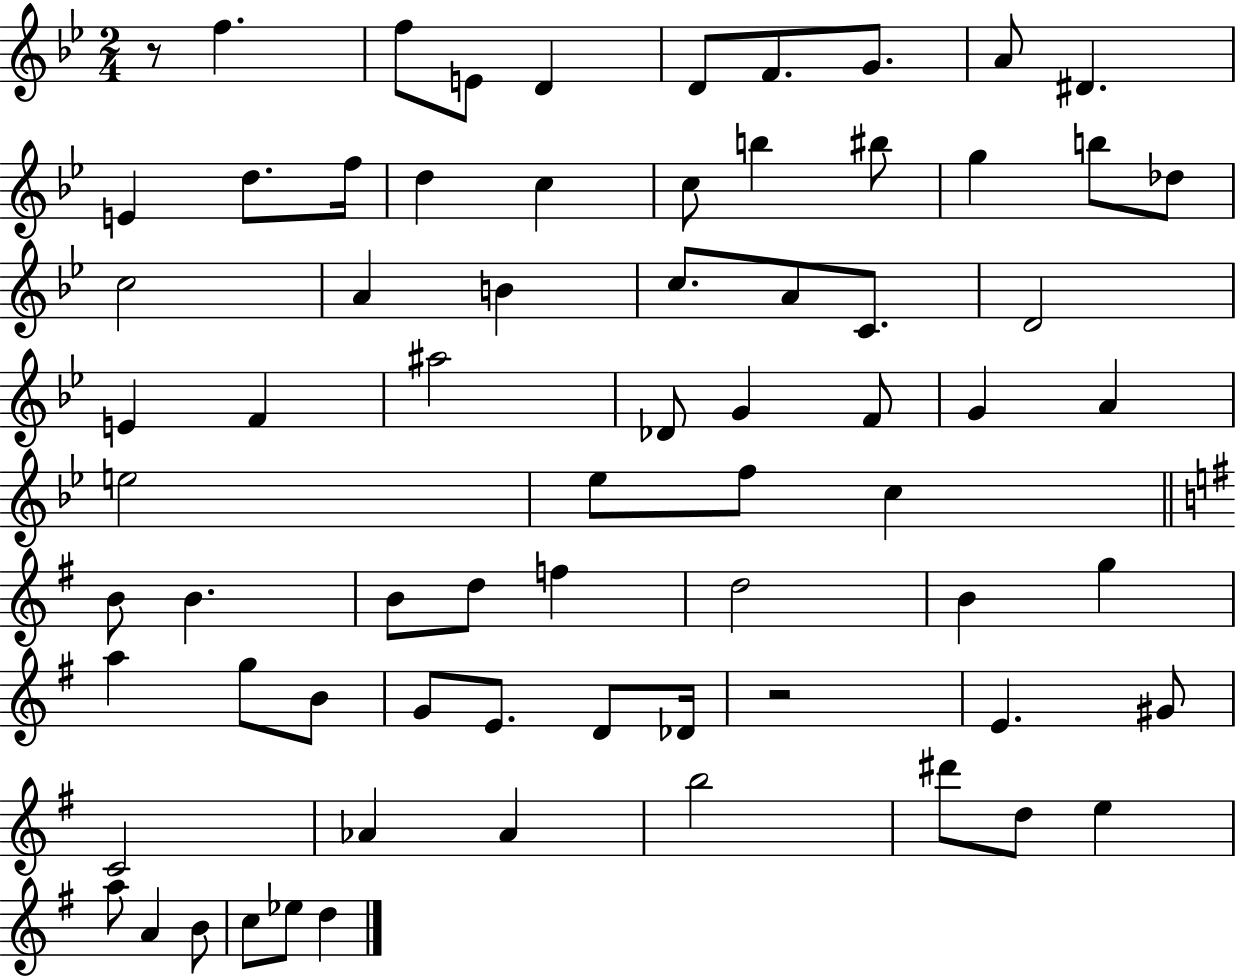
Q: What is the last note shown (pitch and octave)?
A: D5